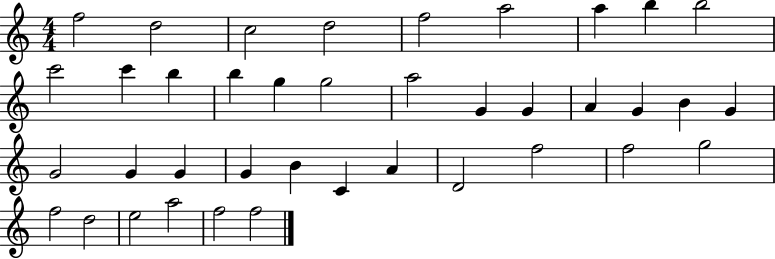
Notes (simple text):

F5/h D5/h C5/h D5/h F5/h A5/h A5/q B5/q B5/h C6/h C6/q B5/q B5/q G5/q G5/h A5/h G4/q G4/q A4/q G4/q B4/q G4/q G4/h G4/q G4/q G4/q B4/q C4/q A4/q D4/h F5/h F5/h G5/h F5/h D5/h E5/h A5/h F5/h F5/h